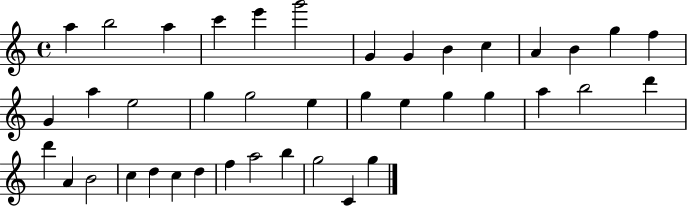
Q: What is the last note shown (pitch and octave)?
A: G5